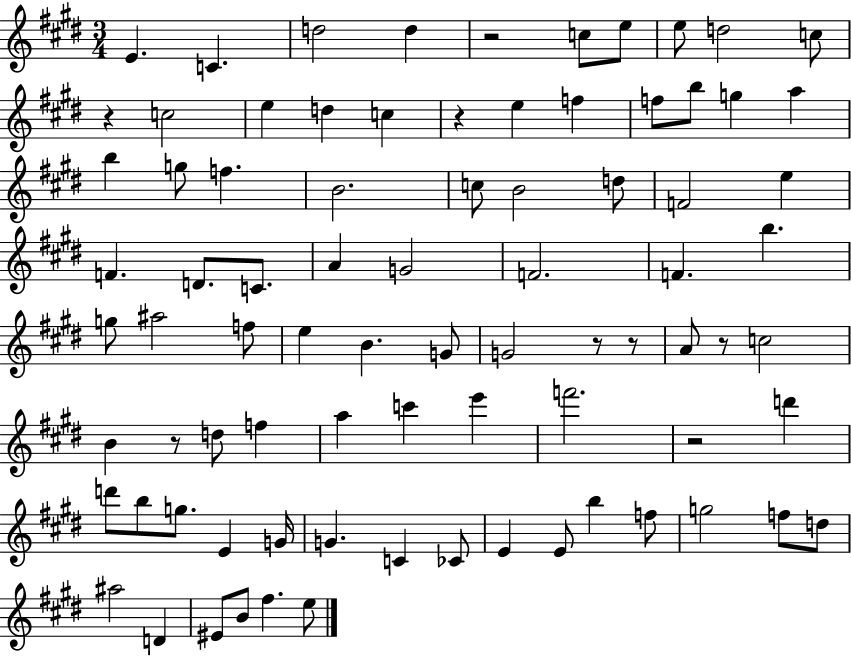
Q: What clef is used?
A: treble